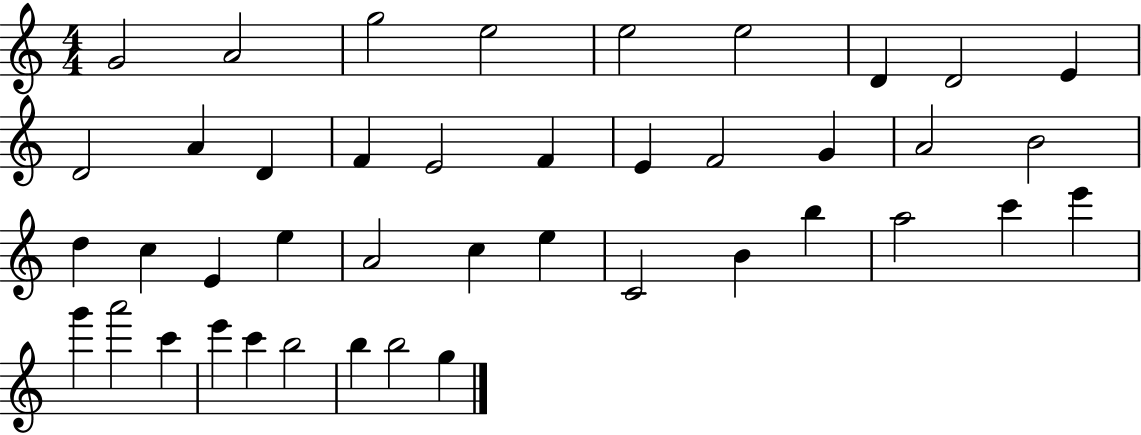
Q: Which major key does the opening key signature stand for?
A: C major